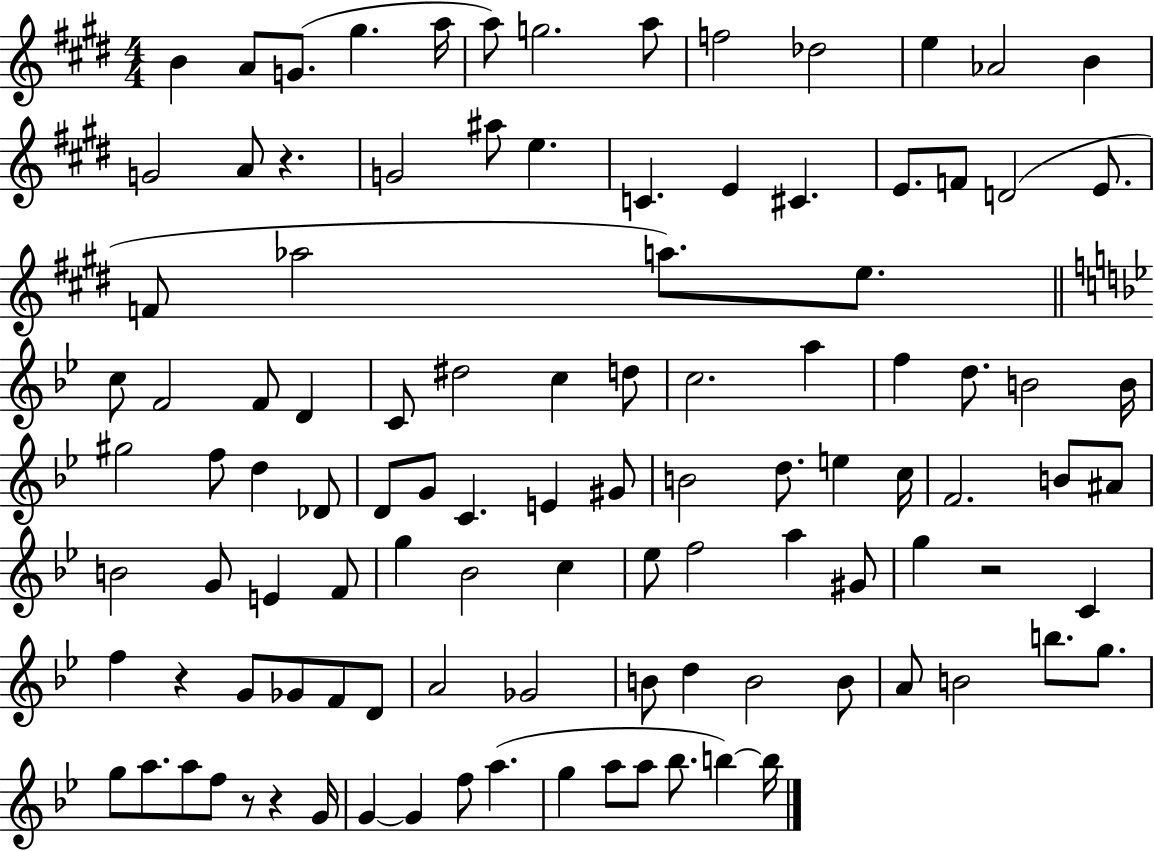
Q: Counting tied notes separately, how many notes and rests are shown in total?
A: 107